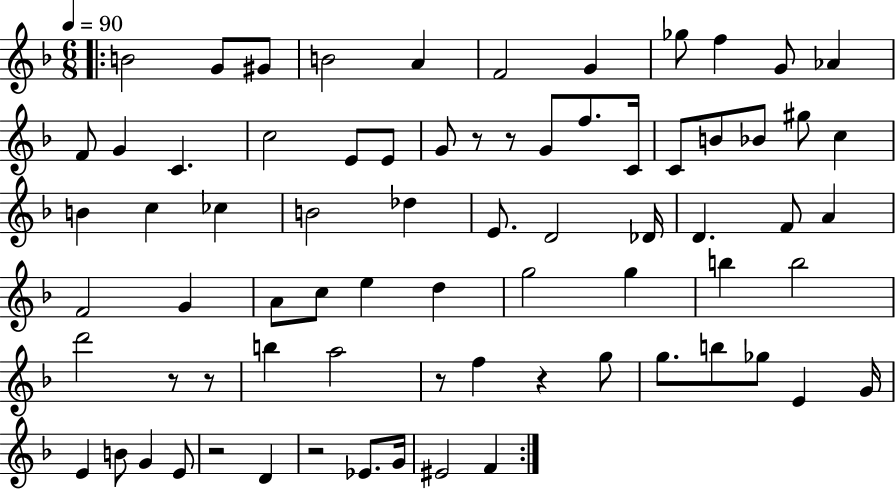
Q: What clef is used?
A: treble